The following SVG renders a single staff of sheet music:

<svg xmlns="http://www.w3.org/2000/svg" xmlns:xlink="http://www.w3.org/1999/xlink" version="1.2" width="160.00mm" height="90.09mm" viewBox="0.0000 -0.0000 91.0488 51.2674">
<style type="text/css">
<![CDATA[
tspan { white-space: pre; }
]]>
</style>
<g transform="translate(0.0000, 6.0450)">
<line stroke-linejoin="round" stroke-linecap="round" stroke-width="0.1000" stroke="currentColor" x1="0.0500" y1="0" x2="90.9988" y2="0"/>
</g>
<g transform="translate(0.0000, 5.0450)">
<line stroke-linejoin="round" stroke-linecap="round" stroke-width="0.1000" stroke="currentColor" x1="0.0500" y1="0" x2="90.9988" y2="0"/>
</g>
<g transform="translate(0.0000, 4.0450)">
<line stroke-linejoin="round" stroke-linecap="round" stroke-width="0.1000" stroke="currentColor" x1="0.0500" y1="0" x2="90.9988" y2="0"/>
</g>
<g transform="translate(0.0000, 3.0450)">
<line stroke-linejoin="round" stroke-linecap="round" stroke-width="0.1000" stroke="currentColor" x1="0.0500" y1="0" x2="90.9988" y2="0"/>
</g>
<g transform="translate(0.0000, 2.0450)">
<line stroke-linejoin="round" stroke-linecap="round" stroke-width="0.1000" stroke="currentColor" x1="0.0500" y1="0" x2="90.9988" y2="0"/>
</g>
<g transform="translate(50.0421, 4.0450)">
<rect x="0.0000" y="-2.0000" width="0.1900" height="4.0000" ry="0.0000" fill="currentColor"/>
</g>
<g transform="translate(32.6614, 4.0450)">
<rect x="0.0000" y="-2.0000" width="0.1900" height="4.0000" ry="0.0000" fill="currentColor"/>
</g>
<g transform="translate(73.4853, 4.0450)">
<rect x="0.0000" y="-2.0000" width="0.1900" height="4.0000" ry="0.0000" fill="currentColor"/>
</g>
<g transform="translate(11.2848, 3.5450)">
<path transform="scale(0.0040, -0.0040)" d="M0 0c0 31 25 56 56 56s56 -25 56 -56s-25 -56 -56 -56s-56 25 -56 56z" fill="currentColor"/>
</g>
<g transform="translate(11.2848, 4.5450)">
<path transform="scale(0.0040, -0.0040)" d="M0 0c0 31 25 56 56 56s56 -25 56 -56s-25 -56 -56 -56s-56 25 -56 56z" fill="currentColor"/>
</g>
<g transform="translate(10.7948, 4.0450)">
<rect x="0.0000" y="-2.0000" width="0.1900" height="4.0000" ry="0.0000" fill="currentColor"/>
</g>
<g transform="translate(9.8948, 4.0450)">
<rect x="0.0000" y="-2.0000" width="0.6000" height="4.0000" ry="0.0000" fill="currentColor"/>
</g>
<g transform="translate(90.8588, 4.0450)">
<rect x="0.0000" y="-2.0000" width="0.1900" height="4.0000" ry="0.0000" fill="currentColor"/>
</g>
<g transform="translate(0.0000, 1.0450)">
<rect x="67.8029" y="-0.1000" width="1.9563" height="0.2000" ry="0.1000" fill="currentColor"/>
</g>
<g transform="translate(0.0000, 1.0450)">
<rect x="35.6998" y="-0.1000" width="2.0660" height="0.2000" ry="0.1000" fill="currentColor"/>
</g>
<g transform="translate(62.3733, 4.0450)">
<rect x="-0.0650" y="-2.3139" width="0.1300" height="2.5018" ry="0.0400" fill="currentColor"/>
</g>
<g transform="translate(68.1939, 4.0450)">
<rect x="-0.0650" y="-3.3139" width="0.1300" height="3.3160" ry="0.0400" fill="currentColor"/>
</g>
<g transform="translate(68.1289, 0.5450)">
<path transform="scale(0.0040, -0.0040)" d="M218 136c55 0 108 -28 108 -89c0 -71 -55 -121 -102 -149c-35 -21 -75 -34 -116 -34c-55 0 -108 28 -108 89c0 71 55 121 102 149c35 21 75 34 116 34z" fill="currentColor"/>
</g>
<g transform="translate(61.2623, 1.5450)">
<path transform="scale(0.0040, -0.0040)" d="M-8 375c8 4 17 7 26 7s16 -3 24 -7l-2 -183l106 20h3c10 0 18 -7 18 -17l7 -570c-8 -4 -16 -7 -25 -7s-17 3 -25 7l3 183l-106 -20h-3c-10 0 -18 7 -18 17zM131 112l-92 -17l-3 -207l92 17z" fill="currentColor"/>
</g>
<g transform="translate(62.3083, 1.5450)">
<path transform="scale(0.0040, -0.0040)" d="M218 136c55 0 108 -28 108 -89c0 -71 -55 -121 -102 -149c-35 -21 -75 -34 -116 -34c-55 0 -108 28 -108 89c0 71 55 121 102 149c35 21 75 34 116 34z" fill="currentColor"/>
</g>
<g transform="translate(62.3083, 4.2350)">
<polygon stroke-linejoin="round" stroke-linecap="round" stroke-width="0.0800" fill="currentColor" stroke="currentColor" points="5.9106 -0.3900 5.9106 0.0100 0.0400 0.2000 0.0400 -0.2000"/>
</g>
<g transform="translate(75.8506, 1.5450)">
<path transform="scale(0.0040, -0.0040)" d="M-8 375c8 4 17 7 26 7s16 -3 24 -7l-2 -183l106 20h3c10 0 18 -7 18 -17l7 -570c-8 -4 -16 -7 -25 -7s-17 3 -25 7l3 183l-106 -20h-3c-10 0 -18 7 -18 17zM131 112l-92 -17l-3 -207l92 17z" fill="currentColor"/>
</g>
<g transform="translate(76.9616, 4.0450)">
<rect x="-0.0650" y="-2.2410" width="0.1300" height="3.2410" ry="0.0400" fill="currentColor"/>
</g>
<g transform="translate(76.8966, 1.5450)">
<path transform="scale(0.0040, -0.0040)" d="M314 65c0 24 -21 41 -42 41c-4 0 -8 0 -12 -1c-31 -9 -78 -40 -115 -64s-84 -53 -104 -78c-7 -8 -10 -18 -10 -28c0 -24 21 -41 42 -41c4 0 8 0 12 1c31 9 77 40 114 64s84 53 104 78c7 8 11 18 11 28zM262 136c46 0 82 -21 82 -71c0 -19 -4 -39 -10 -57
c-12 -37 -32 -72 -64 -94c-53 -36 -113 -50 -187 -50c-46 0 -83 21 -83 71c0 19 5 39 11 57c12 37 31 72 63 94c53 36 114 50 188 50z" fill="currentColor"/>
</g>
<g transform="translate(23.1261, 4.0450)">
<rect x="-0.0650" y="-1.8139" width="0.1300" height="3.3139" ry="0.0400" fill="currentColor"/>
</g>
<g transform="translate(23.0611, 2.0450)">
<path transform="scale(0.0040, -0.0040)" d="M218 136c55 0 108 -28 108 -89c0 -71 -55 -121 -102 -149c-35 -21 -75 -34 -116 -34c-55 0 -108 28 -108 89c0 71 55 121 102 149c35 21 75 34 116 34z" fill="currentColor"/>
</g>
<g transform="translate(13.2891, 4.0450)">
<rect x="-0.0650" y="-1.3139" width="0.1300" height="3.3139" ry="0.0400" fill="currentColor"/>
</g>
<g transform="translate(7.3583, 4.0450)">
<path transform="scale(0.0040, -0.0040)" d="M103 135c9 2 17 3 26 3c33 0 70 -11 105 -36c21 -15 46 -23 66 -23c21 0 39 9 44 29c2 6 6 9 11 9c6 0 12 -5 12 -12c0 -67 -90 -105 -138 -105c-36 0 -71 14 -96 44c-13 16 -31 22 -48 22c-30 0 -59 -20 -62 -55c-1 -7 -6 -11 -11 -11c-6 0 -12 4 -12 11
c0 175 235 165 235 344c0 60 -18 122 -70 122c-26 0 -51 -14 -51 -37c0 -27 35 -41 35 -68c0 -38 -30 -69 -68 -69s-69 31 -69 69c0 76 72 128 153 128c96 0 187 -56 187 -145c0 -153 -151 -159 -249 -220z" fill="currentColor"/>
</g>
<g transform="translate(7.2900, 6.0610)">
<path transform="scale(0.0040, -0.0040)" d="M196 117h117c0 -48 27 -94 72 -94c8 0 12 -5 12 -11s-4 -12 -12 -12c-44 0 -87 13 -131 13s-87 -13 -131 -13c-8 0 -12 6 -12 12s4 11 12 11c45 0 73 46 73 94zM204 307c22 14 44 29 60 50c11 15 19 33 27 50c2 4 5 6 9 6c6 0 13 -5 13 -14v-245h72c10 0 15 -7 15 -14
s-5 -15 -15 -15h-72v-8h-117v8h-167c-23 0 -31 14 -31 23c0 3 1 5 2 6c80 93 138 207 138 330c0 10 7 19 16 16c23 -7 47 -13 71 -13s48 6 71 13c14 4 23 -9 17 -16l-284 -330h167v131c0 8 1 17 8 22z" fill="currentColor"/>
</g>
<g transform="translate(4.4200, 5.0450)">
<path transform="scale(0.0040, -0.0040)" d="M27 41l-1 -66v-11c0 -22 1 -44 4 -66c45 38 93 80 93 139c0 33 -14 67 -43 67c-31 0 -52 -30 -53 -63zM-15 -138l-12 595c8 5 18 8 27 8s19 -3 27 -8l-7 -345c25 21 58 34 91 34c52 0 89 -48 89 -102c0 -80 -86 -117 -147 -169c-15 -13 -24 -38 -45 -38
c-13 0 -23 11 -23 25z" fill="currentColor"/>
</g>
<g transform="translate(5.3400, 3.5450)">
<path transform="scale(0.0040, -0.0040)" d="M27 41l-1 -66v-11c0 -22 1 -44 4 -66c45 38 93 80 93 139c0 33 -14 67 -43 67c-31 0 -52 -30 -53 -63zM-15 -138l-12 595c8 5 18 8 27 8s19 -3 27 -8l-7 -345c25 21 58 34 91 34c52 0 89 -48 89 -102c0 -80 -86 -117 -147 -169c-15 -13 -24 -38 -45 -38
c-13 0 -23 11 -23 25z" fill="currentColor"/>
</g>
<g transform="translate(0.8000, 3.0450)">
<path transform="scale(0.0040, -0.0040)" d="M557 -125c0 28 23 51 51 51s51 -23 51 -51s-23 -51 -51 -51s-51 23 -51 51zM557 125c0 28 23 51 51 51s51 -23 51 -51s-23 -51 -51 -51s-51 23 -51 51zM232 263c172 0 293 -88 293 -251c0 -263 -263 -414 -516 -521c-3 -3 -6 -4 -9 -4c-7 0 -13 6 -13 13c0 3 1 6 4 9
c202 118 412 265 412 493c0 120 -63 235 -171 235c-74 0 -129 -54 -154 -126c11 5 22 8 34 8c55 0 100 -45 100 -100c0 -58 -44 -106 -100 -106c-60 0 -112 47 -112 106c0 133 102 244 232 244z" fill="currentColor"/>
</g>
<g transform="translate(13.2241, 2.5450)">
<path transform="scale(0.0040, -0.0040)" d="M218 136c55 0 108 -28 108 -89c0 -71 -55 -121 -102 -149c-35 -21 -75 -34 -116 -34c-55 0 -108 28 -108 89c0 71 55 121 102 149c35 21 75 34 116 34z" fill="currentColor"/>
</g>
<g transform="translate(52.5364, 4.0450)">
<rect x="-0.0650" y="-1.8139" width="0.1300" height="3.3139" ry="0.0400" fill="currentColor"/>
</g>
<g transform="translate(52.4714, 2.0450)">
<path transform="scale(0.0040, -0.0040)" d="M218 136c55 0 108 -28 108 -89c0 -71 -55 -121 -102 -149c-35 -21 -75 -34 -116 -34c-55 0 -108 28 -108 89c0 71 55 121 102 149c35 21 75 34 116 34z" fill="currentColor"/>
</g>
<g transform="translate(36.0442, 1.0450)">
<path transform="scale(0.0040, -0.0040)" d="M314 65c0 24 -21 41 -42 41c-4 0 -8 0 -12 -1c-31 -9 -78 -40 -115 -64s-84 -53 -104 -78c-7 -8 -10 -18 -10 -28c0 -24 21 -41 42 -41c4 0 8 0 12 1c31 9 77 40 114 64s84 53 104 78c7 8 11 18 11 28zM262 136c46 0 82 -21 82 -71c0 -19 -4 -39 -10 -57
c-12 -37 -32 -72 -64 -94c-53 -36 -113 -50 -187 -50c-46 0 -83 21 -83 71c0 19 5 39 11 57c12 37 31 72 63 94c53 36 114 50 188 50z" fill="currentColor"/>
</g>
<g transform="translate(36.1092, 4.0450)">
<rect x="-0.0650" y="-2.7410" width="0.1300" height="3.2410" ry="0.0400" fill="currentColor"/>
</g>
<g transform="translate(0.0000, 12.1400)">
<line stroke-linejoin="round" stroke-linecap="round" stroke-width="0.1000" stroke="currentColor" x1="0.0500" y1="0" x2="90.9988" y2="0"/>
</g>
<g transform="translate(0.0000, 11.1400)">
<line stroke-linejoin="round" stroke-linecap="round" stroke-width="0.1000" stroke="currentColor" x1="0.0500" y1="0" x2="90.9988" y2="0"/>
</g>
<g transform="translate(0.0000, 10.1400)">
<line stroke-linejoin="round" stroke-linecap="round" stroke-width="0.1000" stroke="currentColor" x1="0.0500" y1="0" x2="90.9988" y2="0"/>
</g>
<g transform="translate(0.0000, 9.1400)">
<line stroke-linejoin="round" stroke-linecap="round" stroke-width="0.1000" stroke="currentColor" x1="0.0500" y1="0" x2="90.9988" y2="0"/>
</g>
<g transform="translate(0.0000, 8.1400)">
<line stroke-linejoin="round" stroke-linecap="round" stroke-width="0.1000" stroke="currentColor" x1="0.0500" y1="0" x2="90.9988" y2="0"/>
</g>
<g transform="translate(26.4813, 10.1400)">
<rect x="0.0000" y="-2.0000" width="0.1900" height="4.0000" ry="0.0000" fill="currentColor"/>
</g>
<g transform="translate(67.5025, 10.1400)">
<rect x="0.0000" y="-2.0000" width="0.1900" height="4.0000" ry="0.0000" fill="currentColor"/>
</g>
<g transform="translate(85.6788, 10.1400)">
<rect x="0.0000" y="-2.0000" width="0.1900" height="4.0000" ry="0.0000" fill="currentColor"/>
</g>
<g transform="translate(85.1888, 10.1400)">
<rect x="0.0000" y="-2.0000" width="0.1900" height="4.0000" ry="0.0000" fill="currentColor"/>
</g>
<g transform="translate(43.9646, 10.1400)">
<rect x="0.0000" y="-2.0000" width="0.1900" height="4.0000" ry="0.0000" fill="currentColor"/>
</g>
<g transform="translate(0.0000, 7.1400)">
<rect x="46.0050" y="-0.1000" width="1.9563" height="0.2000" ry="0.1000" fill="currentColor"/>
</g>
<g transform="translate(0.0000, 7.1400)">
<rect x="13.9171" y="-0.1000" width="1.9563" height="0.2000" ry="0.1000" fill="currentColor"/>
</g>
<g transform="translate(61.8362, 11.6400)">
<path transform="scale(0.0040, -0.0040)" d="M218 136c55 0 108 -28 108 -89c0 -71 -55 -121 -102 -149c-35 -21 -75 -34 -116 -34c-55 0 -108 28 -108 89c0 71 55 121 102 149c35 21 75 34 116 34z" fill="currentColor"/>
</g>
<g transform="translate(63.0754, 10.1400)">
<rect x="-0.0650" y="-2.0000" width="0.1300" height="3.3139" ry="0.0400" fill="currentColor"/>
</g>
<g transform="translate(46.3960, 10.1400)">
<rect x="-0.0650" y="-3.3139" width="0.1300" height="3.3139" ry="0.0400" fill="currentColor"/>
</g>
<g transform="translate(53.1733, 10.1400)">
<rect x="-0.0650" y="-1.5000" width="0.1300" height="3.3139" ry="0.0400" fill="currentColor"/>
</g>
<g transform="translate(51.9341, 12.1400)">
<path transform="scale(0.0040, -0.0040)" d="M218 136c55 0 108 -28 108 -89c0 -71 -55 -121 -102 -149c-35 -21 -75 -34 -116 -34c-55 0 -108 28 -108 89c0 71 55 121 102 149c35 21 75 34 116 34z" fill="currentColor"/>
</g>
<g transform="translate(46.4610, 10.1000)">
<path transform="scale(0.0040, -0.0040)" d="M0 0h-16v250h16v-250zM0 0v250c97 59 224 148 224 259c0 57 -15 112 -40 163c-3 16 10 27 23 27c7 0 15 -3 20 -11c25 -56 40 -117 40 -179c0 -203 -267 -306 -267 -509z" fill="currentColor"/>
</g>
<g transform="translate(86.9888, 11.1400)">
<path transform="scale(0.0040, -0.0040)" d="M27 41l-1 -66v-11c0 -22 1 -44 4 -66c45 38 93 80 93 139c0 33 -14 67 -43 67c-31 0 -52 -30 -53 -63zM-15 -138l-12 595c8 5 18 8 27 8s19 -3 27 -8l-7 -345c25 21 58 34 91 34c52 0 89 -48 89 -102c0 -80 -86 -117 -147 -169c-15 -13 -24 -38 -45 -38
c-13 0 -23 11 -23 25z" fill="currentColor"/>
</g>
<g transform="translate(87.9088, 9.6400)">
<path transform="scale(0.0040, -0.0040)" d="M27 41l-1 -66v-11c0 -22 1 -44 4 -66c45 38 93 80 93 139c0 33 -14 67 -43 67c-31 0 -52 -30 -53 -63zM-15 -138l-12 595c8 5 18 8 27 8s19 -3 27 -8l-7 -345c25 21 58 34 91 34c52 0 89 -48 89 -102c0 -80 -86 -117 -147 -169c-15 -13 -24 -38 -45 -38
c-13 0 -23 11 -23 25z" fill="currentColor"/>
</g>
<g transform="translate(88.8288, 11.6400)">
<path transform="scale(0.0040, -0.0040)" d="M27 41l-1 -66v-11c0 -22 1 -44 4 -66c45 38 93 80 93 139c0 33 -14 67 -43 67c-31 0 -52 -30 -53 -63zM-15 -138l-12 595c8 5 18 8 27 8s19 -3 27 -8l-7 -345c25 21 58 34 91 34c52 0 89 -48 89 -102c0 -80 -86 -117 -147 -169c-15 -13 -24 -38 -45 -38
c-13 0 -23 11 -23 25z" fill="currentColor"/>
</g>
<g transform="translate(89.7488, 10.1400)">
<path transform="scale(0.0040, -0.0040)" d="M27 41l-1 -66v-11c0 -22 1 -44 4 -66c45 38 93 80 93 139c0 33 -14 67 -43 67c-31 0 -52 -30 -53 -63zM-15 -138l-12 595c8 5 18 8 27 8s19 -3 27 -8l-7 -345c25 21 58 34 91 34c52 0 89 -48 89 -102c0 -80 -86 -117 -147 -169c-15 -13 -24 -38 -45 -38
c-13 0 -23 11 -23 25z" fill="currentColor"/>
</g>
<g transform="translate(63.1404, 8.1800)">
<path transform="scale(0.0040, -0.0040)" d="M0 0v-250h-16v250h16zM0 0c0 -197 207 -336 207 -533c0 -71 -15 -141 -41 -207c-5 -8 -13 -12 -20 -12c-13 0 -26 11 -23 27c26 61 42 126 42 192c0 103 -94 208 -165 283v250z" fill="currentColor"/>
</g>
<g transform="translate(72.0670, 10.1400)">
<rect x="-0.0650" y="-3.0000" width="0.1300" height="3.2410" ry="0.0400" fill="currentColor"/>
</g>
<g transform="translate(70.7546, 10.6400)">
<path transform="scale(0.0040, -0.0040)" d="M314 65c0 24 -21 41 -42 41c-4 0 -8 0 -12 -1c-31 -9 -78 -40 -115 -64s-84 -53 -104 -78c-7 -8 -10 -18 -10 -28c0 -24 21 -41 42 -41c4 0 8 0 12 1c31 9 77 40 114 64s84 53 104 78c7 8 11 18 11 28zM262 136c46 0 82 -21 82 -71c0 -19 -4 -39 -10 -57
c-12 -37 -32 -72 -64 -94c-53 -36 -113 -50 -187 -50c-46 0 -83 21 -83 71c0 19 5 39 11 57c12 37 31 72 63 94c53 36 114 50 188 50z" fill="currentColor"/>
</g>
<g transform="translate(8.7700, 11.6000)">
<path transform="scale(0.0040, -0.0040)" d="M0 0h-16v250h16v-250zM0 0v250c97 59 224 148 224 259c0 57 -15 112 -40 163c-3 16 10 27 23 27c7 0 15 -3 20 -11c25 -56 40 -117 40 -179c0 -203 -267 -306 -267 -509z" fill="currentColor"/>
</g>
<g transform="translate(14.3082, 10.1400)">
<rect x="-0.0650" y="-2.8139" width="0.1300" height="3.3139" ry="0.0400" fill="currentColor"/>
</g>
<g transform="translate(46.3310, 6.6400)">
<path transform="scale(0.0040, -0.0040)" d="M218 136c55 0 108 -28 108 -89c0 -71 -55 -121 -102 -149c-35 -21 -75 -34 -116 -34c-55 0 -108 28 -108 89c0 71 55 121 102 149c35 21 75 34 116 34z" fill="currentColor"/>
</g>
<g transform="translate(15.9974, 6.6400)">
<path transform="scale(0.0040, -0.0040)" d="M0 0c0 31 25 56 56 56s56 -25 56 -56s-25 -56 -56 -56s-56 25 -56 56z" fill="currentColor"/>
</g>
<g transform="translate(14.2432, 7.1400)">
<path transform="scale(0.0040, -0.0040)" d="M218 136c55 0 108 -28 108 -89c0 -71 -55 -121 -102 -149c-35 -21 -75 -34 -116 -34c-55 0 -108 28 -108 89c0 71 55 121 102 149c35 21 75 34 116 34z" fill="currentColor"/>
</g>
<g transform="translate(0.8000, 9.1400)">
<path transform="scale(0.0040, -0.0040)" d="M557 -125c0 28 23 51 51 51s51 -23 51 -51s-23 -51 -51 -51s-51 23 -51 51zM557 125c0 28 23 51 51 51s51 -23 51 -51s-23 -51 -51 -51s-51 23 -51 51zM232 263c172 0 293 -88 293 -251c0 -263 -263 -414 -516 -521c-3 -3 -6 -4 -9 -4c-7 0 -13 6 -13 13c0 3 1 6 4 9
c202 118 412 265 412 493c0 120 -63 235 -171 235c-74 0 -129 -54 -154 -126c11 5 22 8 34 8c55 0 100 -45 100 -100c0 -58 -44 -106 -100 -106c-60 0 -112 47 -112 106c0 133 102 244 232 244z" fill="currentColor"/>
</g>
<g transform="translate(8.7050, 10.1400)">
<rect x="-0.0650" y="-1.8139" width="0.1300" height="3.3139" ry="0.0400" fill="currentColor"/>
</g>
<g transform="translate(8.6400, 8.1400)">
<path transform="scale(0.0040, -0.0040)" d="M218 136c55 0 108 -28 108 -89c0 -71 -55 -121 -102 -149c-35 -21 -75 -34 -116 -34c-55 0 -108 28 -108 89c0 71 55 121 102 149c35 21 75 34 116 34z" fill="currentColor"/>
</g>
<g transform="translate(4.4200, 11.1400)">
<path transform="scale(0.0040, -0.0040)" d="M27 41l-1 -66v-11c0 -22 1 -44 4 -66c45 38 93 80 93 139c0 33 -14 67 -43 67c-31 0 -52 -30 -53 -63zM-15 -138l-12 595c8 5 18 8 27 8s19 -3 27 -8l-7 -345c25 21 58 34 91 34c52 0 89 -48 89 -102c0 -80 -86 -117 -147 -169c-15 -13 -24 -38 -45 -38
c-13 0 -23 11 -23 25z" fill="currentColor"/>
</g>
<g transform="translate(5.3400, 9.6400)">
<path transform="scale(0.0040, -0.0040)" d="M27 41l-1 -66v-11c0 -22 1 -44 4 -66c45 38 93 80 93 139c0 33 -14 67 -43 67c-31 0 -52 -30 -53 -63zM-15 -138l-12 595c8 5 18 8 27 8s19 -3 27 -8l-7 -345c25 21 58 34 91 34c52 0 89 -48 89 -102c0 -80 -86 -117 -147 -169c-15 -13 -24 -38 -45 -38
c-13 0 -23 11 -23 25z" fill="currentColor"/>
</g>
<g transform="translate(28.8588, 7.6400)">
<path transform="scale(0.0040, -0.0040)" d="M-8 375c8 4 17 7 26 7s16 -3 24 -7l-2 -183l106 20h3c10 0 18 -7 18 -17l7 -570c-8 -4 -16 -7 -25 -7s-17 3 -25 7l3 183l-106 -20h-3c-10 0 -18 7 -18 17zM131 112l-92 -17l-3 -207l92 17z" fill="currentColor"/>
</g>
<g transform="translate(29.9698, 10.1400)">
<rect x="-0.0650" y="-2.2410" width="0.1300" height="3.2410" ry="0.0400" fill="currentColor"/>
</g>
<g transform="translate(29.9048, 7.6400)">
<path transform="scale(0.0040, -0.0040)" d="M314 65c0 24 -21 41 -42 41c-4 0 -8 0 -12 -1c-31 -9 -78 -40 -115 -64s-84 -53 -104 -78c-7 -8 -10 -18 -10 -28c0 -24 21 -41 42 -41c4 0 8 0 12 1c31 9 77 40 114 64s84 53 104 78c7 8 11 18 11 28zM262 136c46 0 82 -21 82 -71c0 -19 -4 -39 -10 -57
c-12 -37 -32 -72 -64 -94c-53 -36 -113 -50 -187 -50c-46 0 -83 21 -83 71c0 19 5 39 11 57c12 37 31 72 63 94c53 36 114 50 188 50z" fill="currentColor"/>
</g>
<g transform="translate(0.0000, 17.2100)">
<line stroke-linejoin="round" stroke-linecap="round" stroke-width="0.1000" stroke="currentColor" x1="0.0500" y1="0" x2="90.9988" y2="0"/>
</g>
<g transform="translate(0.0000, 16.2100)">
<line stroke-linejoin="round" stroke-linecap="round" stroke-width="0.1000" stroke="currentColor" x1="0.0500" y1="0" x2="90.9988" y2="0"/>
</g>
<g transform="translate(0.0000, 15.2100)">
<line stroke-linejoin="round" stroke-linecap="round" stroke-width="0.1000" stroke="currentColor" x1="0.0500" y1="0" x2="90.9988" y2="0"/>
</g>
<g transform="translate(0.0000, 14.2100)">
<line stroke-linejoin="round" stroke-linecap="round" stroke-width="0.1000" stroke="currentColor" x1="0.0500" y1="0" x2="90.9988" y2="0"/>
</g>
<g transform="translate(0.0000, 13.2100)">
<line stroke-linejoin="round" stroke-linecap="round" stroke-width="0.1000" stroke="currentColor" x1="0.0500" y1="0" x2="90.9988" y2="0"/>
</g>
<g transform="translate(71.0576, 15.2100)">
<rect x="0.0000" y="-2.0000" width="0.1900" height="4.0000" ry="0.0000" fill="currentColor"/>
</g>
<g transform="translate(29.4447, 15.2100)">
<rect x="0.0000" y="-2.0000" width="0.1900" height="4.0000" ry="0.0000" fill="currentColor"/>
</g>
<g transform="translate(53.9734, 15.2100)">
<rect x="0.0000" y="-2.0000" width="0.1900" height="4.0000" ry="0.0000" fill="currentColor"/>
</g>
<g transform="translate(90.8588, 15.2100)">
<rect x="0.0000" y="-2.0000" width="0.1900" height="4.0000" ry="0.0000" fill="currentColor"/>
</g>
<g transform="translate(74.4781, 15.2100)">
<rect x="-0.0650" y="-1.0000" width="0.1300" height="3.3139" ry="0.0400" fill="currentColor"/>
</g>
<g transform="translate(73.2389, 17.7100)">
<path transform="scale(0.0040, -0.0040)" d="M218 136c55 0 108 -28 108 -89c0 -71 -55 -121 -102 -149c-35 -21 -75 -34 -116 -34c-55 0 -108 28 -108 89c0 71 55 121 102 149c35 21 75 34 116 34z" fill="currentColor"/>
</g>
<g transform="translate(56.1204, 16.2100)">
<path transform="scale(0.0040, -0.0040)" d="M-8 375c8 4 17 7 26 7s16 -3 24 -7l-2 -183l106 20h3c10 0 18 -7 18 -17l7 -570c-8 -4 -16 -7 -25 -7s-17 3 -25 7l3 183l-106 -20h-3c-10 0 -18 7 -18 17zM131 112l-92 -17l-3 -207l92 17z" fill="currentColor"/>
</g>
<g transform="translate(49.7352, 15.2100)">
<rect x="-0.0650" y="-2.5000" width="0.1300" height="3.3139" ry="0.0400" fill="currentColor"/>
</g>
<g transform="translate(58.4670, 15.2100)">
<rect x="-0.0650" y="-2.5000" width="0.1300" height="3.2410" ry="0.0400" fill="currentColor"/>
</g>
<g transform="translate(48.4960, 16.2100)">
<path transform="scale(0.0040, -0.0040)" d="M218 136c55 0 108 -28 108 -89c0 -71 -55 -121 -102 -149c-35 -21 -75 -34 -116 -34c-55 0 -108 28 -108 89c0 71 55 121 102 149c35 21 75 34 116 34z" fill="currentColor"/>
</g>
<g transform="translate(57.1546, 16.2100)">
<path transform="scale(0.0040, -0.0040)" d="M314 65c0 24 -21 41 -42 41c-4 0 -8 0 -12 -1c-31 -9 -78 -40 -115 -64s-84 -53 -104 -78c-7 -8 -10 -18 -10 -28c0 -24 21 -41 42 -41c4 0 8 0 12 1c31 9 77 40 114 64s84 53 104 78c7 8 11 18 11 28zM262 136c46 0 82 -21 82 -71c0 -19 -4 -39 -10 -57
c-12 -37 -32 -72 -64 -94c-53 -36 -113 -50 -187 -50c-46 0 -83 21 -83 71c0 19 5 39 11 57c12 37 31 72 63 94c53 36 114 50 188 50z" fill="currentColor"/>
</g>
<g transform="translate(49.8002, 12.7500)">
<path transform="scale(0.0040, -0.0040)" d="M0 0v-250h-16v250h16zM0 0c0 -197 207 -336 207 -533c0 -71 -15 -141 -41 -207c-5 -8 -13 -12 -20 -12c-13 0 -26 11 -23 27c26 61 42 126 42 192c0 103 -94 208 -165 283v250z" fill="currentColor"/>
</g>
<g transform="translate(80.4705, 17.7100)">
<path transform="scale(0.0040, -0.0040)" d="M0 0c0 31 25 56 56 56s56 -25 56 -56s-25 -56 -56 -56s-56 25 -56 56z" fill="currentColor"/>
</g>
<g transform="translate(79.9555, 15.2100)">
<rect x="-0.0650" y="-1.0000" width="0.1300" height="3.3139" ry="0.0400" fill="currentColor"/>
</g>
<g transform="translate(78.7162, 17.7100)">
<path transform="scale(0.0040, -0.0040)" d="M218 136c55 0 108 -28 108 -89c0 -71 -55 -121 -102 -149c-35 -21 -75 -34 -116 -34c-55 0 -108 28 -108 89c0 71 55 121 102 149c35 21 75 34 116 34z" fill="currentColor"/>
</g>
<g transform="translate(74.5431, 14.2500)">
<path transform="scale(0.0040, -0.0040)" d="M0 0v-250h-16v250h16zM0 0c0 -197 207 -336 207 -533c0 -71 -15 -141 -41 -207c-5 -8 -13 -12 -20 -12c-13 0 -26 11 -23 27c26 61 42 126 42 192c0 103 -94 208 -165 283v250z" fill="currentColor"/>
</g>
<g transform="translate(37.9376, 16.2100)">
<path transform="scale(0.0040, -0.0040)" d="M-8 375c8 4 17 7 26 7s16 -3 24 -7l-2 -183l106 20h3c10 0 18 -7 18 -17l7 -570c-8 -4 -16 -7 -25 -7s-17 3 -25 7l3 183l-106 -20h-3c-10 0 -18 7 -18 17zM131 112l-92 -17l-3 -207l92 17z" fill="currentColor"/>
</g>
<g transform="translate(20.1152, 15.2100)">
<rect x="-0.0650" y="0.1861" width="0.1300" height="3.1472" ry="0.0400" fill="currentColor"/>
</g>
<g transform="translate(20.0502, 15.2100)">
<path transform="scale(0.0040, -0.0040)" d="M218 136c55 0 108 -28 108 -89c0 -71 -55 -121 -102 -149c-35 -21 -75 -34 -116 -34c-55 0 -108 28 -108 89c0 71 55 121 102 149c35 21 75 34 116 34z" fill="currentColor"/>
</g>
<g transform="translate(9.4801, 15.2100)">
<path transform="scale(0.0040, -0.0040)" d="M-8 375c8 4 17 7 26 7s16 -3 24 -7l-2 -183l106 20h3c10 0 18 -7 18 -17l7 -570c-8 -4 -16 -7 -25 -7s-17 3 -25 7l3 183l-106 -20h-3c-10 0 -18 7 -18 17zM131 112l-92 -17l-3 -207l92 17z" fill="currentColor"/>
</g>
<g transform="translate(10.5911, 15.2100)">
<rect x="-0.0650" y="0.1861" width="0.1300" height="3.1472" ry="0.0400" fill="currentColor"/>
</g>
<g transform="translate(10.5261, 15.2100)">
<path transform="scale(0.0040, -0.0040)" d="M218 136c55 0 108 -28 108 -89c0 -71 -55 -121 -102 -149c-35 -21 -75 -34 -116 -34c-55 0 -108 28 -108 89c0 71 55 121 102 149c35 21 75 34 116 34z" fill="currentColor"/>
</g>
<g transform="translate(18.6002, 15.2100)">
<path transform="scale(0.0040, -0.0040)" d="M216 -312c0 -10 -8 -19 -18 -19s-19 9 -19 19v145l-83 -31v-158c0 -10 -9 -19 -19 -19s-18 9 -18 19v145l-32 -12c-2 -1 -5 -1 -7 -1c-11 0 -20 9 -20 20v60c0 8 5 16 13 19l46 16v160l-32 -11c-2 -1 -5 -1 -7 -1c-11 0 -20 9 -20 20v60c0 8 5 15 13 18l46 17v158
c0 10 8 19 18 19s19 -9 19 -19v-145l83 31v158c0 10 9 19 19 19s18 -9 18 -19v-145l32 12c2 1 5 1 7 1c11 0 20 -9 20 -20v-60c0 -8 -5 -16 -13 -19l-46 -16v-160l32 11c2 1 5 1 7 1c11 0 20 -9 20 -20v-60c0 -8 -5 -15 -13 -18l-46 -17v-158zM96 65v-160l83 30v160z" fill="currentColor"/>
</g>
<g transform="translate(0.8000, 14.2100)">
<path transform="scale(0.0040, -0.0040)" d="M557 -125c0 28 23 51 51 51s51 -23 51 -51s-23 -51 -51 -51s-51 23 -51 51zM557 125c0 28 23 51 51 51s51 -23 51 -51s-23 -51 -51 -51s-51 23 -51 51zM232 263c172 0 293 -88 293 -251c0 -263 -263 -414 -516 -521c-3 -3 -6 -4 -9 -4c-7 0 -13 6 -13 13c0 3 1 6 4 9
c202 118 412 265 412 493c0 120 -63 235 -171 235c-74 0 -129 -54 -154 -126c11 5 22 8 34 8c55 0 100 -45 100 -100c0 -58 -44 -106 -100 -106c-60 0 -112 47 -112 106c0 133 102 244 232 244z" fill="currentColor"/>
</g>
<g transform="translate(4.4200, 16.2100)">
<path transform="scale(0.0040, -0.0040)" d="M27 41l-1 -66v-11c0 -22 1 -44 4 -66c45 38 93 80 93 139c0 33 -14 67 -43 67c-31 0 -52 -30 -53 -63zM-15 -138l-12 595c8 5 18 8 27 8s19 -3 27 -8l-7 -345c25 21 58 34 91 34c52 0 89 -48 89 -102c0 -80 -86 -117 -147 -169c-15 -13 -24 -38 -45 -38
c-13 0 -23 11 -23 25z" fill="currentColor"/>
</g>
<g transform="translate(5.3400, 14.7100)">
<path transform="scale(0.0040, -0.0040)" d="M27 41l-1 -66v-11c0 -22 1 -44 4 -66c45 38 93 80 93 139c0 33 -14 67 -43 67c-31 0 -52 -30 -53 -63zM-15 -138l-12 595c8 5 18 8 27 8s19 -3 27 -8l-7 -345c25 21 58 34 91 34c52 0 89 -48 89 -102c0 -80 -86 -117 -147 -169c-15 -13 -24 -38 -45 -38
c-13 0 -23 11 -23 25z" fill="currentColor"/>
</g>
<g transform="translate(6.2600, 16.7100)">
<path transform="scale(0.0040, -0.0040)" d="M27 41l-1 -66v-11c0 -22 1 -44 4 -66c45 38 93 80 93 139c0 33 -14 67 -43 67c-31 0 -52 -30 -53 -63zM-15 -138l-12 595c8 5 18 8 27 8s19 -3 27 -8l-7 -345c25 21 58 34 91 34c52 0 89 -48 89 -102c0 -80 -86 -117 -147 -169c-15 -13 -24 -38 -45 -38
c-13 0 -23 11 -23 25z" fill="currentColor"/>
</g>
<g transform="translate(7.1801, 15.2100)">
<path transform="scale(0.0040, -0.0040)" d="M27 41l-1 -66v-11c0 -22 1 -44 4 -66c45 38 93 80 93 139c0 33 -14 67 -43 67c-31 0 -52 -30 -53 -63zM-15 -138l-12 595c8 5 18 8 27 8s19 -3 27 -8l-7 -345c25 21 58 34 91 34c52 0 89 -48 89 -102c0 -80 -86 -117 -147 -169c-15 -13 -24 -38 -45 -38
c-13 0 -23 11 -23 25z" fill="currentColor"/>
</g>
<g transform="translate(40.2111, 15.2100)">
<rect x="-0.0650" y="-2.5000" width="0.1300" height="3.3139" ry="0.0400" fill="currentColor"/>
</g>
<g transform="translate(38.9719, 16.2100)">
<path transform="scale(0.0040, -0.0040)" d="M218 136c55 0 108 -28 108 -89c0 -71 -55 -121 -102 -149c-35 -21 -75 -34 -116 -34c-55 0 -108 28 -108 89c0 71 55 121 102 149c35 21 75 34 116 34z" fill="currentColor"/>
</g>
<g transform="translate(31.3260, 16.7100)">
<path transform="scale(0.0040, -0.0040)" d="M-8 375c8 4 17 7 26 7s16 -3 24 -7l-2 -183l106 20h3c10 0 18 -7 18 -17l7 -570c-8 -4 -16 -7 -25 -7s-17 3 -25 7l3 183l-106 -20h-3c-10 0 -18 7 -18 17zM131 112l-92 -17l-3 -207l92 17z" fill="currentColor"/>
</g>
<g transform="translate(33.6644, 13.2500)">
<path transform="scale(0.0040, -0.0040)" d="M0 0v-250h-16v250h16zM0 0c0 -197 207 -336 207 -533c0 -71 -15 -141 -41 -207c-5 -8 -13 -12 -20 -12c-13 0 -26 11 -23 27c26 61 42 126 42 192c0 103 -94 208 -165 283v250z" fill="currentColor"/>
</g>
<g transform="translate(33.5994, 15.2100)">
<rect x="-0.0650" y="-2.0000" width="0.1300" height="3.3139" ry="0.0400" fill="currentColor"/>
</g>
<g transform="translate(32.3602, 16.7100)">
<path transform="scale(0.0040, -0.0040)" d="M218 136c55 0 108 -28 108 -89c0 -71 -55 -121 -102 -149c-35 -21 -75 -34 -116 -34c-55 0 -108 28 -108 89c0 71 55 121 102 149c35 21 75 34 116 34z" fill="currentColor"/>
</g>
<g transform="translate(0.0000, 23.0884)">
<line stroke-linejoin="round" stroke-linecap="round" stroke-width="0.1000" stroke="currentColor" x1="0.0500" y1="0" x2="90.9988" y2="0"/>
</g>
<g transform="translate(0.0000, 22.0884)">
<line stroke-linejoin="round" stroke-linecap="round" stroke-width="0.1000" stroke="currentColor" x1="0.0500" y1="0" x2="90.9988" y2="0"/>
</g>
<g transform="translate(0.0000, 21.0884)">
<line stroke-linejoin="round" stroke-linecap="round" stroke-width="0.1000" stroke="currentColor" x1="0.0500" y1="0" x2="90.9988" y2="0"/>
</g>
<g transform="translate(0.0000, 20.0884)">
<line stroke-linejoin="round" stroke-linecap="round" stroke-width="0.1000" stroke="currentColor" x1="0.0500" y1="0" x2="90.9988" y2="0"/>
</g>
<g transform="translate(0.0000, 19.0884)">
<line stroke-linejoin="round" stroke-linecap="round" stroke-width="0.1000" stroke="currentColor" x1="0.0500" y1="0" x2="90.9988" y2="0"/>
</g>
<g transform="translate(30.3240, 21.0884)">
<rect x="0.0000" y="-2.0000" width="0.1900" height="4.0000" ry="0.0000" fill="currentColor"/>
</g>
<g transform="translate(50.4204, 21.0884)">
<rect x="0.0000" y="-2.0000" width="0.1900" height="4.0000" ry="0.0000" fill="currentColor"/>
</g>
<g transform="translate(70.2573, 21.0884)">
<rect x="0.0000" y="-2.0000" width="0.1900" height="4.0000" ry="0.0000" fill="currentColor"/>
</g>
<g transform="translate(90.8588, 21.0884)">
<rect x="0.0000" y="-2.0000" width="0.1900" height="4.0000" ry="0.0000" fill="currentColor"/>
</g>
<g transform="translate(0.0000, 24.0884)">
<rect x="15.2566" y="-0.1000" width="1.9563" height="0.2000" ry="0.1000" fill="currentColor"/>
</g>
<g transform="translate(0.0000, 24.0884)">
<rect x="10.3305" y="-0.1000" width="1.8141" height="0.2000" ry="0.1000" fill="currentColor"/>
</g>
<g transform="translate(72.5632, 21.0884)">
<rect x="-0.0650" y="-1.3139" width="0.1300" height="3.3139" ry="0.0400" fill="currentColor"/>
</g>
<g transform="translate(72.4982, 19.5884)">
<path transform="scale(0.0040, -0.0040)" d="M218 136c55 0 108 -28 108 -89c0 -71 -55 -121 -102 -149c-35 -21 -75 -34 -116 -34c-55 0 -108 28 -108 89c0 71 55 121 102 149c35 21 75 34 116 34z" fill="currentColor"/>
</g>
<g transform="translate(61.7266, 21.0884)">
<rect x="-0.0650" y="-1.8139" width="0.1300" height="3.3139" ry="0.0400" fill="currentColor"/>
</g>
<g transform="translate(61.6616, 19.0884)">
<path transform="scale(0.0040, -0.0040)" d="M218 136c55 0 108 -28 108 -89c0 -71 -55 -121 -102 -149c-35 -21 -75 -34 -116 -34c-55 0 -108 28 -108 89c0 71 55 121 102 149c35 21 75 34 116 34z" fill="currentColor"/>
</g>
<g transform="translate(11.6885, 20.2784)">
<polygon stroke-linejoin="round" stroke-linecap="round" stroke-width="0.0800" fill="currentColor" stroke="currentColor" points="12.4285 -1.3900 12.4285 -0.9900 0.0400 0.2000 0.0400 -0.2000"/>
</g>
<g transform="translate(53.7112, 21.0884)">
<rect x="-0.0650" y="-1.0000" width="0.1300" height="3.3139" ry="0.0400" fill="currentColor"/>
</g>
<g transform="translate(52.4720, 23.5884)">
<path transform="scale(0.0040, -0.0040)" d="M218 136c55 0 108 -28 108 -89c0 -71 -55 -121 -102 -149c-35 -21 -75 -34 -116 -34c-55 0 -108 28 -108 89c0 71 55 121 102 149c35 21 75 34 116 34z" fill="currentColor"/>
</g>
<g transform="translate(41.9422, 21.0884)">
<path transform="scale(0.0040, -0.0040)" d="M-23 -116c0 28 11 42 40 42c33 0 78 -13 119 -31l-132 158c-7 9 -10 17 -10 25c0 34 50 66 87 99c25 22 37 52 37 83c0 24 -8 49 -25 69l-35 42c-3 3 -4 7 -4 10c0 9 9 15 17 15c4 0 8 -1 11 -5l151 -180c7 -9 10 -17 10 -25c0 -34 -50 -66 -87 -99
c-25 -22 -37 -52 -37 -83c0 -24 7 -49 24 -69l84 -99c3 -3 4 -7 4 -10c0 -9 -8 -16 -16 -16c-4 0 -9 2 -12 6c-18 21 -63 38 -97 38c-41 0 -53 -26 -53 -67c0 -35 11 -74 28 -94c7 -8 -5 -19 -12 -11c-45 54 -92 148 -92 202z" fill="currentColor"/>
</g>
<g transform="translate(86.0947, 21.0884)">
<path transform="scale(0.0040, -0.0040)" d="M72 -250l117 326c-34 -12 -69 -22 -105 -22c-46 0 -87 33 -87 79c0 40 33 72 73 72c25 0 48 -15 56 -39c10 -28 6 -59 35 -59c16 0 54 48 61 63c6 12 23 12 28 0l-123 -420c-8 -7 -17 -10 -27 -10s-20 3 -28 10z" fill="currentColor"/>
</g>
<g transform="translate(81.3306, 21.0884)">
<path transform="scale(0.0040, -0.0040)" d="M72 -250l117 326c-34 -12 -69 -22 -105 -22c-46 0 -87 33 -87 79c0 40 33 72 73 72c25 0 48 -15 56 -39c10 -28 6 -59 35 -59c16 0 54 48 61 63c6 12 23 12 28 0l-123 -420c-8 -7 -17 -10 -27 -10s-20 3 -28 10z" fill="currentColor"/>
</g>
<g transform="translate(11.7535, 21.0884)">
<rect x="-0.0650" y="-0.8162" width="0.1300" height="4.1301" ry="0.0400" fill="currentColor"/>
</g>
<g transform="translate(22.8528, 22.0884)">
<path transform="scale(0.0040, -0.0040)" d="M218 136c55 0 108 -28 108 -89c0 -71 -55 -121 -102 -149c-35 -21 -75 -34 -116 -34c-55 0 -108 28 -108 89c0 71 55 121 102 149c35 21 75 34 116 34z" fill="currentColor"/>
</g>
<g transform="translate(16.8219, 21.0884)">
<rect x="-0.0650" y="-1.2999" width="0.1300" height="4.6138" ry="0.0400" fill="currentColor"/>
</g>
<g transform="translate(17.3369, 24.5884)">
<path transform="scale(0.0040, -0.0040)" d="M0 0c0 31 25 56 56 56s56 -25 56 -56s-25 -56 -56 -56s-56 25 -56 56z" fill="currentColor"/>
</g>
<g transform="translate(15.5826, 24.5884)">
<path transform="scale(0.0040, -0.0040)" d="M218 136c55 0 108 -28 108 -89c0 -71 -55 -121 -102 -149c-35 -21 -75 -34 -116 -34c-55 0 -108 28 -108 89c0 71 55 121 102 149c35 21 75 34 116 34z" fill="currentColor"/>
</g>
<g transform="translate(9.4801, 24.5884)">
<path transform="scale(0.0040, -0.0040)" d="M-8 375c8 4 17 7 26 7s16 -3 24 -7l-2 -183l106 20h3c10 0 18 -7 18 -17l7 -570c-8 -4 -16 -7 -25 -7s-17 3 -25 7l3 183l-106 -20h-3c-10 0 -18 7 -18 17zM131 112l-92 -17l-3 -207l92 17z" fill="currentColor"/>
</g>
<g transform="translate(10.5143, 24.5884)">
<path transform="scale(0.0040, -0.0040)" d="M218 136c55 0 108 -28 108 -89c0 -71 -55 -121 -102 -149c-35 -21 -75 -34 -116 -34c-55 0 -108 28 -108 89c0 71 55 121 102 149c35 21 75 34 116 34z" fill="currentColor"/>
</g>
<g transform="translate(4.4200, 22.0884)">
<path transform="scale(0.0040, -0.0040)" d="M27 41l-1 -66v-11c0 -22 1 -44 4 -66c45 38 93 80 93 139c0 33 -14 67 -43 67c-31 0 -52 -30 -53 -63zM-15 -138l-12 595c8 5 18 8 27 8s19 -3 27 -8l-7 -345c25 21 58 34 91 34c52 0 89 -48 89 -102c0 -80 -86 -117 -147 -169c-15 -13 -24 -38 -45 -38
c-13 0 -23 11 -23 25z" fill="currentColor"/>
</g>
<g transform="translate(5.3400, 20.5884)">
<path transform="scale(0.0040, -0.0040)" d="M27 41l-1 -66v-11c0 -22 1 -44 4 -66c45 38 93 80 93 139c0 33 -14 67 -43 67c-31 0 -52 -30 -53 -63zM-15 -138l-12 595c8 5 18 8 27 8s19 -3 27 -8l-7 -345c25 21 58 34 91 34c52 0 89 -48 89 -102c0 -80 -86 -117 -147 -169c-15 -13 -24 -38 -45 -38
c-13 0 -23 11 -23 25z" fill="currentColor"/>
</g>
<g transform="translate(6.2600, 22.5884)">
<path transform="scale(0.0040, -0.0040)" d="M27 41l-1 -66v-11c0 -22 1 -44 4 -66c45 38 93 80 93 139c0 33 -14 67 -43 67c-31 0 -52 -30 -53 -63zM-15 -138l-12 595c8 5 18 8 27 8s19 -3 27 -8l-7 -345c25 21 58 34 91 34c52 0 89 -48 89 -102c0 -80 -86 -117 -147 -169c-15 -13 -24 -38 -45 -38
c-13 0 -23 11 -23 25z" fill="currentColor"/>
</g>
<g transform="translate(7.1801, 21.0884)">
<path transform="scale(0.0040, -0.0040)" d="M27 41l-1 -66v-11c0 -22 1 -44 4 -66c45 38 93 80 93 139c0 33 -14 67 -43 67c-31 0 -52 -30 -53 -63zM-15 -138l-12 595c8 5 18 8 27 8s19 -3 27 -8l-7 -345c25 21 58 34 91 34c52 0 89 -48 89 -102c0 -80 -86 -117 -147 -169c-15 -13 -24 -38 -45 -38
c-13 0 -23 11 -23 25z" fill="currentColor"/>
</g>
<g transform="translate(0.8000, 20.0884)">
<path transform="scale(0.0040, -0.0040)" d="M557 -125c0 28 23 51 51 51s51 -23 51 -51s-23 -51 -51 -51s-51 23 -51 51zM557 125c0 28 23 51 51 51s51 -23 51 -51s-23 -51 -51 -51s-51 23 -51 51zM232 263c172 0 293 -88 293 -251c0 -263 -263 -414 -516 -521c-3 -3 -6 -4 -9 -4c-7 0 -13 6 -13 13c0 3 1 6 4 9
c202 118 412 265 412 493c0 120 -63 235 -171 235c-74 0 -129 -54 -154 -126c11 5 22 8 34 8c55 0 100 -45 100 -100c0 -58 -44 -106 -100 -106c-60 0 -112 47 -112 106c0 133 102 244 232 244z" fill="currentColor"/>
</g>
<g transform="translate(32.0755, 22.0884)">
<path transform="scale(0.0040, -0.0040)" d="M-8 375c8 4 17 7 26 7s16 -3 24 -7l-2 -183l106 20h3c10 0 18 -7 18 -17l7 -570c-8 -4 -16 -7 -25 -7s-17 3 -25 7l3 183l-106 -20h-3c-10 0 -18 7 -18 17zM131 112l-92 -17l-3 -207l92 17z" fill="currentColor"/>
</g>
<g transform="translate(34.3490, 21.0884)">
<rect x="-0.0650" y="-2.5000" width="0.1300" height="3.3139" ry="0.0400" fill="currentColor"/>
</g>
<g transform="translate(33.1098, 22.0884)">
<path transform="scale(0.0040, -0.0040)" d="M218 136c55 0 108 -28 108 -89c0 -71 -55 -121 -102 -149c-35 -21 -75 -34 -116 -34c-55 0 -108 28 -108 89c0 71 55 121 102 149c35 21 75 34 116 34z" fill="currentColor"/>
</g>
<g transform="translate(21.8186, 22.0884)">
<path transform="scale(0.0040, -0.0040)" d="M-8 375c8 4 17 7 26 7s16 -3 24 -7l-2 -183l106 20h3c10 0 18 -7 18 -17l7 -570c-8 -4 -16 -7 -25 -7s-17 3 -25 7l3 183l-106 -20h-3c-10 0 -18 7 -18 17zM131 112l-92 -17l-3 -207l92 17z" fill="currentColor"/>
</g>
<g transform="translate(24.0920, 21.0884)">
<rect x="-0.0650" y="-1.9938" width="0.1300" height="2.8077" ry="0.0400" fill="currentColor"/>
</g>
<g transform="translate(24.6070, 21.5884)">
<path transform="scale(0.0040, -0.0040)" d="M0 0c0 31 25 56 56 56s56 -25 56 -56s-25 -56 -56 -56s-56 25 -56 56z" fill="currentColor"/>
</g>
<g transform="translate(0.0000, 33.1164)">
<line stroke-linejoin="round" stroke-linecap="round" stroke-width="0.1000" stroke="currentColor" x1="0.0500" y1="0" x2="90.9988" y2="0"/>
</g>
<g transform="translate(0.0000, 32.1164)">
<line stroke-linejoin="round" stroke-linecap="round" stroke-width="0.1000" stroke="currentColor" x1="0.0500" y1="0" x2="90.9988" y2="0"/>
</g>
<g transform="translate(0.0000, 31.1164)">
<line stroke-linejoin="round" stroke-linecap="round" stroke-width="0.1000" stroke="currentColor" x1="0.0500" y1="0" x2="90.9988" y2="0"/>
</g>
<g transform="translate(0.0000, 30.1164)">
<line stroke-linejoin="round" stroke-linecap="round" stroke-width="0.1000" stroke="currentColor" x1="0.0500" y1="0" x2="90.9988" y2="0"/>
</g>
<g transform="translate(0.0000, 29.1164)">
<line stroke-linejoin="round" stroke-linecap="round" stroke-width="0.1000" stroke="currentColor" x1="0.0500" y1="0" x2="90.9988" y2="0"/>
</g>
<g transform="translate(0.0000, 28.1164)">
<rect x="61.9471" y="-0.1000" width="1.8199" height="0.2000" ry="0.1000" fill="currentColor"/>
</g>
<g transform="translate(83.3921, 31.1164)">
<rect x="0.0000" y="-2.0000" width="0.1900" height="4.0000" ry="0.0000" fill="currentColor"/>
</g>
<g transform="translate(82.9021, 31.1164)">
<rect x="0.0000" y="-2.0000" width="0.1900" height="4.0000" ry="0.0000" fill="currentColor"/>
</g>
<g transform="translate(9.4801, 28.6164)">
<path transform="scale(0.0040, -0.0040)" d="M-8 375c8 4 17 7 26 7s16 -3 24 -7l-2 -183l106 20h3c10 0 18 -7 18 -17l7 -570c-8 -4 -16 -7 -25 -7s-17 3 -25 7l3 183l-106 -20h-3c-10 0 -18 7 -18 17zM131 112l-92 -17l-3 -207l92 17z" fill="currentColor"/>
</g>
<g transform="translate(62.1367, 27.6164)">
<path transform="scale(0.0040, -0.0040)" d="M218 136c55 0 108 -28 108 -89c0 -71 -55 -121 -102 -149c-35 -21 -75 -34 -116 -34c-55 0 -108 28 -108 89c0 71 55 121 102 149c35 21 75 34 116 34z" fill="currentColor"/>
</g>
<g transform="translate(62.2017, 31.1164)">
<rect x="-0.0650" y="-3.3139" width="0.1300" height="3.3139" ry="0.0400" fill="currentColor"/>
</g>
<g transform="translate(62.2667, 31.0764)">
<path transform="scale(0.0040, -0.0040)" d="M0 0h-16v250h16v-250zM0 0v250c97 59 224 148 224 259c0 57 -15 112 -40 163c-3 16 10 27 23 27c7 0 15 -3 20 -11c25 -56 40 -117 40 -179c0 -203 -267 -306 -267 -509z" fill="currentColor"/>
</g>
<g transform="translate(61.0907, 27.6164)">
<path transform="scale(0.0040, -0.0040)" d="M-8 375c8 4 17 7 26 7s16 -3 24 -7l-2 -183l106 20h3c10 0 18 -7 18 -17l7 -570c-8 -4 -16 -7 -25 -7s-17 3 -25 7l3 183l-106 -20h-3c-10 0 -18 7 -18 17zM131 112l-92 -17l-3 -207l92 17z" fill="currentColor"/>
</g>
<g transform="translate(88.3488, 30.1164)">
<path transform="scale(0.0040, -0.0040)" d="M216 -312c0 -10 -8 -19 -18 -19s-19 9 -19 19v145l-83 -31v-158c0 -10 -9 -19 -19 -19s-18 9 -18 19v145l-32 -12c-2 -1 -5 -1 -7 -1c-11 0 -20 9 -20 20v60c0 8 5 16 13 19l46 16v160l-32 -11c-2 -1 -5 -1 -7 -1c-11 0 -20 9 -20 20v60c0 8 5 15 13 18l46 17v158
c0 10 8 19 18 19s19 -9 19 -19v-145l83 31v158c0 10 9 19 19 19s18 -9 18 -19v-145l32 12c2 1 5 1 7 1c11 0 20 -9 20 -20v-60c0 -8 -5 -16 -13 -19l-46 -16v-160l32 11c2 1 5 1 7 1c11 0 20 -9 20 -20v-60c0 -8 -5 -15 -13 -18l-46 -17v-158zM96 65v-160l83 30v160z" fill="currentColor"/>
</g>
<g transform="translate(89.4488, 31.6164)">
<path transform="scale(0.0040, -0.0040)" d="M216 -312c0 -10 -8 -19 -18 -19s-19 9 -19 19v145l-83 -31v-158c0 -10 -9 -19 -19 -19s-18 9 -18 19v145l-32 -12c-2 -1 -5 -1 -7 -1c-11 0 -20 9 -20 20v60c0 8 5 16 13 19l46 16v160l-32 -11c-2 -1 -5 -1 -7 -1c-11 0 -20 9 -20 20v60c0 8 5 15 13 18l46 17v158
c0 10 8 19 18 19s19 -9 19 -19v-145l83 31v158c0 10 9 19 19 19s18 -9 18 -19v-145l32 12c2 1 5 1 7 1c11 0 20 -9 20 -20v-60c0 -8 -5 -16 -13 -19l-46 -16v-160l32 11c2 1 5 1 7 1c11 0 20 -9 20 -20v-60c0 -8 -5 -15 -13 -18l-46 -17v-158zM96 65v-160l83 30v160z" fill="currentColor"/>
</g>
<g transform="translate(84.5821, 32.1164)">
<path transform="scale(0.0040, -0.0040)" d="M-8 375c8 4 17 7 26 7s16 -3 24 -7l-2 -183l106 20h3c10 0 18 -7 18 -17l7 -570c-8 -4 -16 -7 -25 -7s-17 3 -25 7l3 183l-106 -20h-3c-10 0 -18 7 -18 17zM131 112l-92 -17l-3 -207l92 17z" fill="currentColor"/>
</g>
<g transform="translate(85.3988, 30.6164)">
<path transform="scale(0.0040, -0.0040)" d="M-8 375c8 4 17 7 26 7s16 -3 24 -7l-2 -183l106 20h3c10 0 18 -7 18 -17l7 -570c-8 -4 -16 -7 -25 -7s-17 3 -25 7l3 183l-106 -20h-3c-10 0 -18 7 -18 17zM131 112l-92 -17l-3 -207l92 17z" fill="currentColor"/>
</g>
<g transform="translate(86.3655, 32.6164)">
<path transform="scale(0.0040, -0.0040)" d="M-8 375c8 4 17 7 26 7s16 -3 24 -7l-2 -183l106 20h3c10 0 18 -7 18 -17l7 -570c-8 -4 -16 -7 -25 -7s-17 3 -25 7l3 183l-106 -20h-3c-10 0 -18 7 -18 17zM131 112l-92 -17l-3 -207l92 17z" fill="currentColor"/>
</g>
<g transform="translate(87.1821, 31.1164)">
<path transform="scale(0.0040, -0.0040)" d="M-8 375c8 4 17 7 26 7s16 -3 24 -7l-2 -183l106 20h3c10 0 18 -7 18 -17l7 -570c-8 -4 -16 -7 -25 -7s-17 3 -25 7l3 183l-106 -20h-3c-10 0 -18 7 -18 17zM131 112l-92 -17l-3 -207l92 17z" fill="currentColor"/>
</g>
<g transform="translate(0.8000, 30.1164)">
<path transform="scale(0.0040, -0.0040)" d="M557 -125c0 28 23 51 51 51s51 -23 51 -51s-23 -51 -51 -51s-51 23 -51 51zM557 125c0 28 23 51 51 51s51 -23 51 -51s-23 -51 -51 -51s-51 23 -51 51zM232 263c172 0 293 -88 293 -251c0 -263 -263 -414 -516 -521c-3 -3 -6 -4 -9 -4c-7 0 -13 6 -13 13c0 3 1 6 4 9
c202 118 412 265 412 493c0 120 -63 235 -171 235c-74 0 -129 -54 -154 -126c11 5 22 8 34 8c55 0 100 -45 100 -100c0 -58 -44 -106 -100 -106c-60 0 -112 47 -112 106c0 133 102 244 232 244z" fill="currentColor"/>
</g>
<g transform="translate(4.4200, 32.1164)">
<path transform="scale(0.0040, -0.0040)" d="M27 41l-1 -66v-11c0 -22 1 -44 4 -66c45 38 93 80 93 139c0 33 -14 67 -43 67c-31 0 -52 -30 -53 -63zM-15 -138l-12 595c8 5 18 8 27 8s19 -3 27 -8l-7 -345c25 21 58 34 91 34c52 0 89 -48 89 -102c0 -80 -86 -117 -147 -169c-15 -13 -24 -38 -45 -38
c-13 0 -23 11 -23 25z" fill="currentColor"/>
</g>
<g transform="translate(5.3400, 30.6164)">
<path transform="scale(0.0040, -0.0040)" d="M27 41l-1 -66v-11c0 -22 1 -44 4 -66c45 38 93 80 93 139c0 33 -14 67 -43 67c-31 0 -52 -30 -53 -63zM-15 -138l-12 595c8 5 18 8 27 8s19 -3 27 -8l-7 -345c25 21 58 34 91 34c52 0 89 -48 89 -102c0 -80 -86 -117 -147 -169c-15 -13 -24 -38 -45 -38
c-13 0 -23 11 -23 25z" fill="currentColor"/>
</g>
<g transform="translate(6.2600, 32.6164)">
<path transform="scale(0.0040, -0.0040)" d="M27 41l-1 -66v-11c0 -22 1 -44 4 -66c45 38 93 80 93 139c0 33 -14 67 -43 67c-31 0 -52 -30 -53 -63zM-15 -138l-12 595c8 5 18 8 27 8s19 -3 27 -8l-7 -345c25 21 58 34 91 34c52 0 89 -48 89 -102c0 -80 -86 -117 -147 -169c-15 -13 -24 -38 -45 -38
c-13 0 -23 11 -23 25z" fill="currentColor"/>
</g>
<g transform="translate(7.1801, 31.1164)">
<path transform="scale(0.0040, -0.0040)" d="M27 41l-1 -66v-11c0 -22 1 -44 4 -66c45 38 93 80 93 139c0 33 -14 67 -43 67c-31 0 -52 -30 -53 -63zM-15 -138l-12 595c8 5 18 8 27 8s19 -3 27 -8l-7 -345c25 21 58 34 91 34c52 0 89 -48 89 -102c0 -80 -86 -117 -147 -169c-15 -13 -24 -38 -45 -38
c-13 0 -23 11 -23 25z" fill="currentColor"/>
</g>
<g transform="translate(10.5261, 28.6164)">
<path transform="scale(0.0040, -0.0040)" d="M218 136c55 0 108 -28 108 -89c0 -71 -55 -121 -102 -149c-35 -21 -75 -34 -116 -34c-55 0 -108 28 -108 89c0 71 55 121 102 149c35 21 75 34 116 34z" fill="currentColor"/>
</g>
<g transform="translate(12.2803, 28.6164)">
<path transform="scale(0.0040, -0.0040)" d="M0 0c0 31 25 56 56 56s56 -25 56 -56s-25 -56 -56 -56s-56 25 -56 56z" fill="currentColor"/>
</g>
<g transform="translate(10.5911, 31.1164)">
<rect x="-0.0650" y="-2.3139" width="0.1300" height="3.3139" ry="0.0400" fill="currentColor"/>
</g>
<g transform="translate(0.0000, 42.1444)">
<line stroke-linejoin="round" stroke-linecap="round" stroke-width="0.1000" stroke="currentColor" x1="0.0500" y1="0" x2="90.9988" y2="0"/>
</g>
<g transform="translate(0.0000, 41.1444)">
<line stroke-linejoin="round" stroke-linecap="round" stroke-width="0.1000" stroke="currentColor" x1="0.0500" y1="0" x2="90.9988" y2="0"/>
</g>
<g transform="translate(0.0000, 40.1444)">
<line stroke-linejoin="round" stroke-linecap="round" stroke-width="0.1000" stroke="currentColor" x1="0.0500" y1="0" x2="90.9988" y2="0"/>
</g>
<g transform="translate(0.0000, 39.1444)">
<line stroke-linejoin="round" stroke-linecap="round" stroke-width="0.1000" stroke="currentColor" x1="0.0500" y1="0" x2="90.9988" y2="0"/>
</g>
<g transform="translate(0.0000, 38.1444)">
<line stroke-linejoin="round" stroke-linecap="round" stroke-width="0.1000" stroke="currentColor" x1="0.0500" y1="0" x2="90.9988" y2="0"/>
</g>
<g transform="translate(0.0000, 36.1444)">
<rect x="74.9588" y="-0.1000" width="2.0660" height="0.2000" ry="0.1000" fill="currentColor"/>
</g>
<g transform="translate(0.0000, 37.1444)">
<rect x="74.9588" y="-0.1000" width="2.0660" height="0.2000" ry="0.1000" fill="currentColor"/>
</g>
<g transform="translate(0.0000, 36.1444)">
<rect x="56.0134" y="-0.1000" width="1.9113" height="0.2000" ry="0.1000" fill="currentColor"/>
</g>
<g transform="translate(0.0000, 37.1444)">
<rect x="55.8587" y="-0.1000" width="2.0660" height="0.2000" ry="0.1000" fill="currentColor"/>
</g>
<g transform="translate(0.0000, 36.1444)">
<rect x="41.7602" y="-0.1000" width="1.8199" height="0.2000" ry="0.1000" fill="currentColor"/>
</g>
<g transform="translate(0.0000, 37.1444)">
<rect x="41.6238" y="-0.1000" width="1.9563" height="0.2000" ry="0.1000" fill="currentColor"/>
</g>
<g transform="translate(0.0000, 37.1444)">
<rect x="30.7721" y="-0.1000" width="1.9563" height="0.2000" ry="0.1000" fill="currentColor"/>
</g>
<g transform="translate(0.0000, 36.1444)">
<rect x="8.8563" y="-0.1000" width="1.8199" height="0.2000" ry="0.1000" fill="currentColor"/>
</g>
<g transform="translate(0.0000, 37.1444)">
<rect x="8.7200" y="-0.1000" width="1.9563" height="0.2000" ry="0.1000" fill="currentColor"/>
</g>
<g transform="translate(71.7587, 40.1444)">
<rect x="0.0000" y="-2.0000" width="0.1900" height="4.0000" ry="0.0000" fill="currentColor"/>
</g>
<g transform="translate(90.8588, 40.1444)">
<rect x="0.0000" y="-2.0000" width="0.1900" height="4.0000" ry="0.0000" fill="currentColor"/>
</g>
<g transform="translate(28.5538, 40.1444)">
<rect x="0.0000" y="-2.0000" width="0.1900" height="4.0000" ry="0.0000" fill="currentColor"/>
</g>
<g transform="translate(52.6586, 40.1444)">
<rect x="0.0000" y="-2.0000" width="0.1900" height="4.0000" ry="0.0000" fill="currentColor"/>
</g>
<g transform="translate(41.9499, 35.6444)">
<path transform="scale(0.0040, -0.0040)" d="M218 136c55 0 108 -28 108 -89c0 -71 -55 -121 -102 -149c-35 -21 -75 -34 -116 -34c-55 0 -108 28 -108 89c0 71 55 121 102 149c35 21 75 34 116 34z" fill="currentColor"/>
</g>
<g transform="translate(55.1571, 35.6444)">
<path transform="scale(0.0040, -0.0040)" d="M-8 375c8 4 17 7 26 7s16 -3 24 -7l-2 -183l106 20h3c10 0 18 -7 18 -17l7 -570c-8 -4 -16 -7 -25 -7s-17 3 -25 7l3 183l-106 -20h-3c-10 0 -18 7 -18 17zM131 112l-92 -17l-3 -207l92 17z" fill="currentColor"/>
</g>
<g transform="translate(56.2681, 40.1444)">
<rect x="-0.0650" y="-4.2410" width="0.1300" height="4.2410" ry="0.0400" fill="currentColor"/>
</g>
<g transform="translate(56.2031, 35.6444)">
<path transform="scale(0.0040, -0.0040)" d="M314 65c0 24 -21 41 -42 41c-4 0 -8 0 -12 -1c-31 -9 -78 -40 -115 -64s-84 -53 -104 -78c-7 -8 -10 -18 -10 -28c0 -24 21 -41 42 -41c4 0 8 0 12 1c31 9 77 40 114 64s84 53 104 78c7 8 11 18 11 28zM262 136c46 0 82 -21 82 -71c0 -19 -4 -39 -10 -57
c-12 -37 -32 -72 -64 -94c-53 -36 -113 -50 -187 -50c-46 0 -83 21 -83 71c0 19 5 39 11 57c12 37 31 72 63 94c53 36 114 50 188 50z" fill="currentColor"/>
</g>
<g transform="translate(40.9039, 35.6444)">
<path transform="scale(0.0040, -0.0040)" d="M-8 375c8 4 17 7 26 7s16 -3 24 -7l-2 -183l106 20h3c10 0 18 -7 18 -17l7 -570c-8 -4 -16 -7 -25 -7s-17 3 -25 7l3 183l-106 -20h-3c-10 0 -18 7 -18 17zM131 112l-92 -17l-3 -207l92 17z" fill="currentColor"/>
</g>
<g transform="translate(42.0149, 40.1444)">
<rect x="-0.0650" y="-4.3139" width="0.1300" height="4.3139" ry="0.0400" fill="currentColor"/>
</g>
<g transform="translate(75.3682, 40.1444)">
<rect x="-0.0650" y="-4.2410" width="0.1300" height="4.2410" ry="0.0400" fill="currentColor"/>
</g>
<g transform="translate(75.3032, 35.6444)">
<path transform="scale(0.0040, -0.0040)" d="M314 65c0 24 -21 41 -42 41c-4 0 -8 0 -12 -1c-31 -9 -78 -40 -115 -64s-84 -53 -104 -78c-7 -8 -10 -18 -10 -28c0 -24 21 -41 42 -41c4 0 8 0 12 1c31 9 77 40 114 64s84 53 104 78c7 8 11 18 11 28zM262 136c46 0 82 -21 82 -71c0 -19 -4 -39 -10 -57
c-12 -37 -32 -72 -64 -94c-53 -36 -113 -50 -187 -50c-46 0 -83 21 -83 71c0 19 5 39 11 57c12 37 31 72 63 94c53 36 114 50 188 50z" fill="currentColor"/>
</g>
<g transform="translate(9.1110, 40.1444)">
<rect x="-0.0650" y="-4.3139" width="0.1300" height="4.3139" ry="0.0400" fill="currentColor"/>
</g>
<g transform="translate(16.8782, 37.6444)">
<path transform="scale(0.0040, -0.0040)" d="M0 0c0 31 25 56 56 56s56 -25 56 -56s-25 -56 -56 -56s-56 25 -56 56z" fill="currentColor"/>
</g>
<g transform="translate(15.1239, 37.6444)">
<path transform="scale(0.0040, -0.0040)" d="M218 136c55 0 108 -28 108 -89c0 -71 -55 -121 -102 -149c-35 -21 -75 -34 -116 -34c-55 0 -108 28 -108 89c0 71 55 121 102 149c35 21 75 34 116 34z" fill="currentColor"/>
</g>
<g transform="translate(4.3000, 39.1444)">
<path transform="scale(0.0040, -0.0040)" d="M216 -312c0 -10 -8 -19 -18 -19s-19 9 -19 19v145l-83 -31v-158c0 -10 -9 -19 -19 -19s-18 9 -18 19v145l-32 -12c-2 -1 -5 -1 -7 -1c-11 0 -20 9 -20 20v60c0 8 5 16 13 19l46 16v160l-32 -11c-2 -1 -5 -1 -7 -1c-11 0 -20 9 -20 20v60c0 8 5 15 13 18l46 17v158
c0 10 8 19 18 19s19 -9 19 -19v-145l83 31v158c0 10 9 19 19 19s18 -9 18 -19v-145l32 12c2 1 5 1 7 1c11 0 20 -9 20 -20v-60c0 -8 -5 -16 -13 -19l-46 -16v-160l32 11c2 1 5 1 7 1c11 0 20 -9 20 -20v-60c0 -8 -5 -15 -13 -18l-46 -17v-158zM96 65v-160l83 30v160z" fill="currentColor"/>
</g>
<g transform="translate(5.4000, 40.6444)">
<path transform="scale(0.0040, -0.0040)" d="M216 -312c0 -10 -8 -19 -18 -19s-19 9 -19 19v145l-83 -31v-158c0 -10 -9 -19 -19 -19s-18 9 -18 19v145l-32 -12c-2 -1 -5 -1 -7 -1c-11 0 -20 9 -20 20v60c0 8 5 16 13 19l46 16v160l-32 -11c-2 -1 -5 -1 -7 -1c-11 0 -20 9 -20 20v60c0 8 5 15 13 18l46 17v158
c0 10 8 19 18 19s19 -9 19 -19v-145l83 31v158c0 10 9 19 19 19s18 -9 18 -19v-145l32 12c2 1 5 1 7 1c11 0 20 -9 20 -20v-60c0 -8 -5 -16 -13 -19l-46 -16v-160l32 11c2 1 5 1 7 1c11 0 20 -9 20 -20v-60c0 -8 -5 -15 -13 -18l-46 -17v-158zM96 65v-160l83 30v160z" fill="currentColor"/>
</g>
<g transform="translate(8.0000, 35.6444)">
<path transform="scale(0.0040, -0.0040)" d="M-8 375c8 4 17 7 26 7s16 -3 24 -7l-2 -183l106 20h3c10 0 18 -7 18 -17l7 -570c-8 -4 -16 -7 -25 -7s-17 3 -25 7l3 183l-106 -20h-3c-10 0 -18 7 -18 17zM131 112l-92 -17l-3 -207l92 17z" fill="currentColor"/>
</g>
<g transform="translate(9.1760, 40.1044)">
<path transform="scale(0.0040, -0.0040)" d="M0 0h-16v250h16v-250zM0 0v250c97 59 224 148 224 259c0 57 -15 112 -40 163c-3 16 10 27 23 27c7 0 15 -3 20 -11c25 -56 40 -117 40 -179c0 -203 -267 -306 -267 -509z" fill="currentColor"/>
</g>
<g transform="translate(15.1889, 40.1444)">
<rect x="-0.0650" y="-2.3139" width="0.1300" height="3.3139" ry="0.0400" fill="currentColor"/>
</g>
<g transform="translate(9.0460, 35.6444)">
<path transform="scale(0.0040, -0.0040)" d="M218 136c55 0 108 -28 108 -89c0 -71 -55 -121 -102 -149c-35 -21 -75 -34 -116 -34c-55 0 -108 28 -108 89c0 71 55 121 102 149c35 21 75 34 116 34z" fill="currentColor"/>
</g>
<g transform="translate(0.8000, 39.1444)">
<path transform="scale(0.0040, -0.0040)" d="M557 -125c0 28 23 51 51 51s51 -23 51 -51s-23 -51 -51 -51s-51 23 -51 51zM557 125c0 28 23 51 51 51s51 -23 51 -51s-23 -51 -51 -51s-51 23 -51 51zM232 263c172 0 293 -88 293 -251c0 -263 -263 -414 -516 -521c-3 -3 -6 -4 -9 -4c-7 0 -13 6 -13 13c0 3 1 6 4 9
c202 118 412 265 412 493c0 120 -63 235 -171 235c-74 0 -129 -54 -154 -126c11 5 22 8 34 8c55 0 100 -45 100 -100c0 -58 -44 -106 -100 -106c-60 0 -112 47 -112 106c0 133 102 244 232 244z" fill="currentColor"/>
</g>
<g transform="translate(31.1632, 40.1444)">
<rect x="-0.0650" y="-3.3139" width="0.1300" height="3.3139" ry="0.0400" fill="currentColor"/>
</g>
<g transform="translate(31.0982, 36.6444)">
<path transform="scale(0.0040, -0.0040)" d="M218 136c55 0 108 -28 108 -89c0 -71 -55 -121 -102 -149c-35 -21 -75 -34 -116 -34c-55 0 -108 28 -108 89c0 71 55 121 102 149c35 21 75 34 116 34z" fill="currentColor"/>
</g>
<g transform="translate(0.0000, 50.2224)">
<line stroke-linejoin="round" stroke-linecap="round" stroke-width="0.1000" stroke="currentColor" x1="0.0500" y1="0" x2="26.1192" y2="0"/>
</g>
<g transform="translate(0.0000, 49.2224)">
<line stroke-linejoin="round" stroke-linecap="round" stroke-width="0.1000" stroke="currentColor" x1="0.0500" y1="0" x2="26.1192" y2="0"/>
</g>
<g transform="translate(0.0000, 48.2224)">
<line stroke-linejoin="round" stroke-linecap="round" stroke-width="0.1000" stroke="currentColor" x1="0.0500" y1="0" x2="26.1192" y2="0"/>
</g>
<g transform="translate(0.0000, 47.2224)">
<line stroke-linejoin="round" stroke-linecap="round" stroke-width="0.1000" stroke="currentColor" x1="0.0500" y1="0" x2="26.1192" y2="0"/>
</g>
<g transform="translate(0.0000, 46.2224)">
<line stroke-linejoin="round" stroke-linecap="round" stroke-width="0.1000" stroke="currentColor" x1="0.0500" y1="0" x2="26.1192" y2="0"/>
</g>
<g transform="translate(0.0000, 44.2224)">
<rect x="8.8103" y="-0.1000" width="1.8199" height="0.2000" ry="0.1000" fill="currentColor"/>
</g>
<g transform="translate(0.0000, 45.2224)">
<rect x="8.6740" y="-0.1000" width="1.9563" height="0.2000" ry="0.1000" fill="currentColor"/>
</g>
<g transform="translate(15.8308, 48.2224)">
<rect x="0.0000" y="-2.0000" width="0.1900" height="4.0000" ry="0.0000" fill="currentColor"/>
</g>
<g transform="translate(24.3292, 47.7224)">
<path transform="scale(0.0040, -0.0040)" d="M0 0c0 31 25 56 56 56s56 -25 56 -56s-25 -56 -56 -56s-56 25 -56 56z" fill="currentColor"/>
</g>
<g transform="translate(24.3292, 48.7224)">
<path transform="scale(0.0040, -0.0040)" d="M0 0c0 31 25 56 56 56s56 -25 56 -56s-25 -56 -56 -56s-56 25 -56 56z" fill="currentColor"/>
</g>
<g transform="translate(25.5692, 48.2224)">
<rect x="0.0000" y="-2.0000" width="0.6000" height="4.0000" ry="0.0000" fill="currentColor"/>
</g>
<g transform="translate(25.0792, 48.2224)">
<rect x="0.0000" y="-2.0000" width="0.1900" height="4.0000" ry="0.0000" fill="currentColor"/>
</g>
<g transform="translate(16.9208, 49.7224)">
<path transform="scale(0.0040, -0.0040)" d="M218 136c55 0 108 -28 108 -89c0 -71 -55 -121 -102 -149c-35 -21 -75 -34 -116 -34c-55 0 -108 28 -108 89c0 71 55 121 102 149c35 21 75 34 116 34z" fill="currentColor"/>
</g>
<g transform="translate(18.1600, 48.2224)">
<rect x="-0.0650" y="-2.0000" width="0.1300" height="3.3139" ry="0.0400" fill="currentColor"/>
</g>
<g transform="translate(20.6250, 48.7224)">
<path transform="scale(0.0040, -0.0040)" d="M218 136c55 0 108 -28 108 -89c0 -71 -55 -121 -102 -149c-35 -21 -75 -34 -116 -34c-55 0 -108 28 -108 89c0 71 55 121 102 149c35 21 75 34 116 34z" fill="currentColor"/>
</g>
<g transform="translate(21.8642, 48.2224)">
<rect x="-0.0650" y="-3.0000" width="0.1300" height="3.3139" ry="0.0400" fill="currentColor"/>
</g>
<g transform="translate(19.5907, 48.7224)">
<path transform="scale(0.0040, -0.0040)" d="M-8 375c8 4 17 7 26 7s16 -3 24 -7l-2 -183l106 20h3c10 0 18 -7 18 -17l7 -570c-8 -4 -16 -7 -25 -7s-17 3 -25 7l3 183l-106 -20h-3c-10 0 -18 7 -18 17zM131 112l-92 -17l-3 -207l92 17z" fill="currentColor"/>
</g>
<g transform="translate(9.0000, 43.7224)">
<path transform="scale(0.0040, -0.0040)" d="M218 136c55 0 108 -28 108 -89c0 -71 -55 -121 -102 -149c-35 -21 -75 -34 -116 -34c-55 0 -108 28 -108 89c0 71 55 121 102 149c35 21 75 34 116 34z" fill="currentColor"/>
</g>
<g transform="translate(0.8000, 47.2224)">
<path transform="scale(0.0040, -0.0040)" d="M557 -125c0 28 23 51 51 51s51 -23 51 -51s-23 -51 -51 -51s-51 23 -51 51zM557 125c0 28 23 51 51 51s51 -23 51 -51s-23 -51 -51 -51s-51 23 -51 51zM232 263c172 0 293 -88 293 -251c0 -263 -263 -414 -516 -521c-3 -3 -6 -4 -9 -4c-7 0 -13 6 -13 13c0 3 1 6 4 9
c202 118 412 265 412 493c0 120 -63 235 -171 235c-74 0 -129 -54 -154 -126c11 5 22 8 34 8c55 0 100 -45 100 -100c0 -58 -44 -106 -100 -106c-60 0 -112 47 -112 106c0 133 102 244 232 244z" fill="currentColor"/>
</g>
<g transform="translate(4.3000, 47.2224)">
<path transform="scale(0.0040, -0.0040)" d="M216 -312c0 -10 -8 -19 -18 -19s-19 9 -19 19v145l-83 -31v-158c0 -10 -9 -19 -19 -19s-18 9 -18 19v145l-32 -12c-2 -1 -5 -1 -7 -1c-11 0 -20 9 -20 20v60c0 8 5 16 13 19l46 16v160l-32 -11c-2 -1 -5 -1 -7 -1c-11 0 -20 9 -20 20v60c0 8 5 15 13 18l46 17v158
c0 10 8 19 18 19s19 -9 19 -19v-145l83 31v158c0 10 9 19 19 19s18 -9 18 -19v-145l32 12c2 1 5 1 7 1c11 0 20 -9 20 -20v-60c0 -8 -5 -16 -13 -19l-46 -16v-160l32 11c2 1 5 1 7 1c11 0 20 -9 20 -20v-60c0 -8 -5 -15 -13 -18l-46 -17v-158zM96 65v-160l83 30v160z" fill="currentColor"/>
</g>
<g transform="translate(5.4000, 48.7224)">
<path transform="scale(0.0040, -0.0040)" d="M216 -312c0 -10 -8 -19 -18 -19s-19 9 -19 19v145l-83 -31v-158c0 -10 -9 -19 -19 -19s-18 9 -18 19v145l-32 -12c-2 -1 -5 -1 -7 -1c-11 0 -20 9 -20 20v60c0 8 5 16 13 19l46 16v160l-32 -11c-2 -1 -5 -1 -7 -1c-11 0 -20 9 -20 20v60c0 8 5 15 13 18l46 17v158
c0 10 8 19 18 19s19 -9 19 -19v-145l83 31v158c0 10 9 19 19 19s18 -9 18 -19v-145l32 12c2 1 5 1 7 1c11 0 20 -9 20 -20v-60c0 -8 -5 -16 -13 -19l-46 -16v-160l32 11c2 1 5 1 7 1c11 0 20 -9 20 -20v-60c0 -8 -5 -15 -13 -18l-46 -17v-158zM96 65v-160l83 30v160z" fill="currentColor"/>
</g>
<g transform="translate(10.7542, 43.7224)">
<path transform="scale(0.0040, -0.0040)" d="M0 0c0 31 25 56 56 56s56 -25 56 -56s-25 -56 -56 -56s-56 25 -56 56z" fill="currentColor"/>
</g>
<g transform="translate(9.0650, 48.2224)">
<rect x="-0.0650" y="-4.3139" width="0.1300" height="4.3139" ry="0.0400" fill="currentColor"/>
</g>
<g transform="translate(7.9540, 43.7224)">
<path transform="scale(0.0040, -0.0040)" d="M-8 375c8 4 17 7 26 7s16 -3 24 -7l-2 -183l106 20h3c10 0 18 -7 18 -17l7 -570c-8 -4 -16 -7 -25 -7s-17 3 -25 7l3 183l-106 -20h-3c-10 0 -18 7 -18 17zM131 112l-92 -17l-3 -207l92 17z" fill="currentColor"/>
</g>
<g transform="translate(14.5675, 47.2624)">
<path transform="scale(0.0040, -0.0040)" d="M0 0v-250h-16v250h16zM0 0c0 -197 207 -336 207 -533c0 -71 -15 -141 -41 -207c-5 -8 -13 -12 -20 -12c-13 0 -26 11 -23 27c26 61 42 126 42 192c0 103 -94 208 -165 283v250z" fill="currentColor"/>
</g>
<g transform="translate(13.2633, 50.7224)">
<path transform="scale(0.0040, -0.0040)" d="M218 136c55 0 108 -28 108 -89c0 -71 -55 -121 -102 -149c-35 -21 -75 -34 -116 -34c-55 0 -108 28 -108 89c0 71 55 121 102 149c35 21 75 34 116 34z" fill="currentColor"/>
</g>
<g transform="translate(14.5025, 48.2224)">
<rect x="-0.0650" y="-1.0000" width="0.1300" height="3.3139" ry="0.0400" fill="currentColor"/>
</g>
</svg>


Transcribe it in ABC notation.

X:1
T:
M:2/4
L:1/8
K:Bb clef=bass
|: G,2 A,2 | C4 | A,2 =B, D | =B,4 |
A, C3 | =B,4 | D G,,2 A,, | C,4 ||
K:Fm clef=bass
=D,2 ^D,2 | =A,, =B,,2 =B,, | =B,,4 | F,, F,,3 |
=D,, =D,,3/2 =B,,3/2 | =B,,2 z2 | F,,2 A,2 | G,2 z z |
=B,3 =D ||
K:D clef=bass
=F B,3 | D2 =F2 | =F4 | F4 |
=F3 ^F,, | A,,2 =C,2 :|